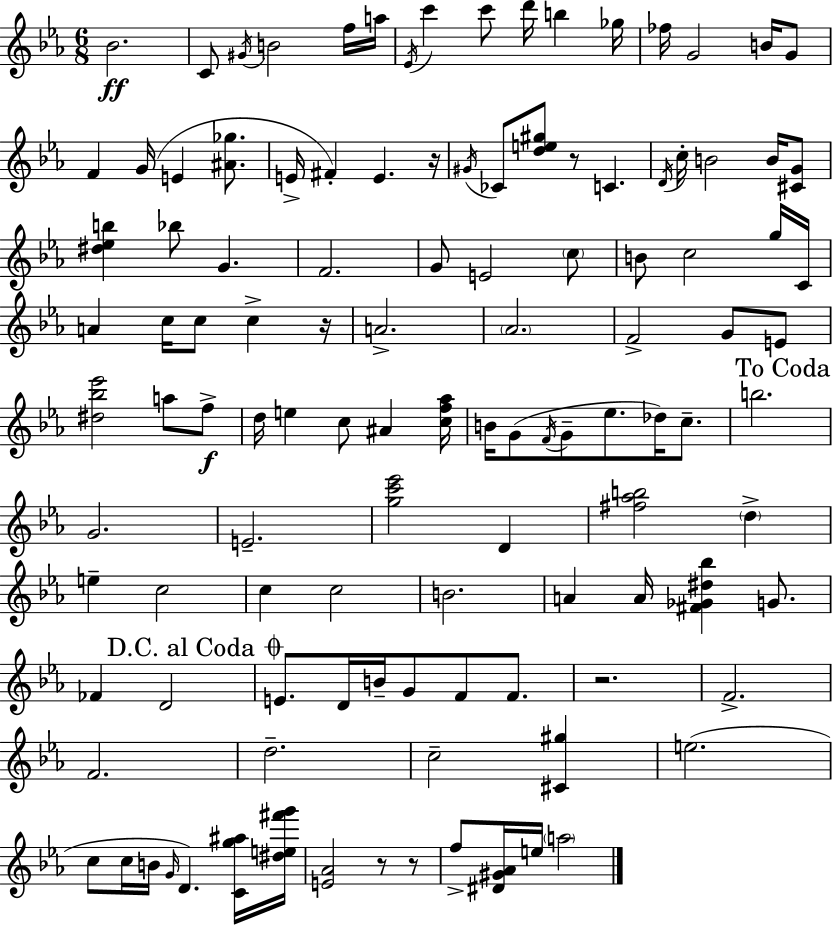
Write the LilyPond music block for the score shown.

{
  \clef treble
  \numericTimeSignature
  \time 6/8
  \key c \minor
  bes'2.\ff | c'8 \acciaccatura { gis'16 } b'2 f''16 a''16 | \acciaccatura { ees'16 } c'''4 c'''8 d'''16 b''4 ges''16 | fes''16 g'2 b'16 g'8 | \break f'4 g'16( e'4 <ais' ges''>8. | e'16-> fis'4-.) e'4. r16 | \acciaccatura { gis'16 } ces'8 <d'' e'' gis''>8 r8 c'4. | \acciaccatura { d'16 } c''16-. b'2 b'16 <cis' g'>8 | \break <dis'' ees'' b''>4 bes''8 g'4. | f'2. | g'8 e'2 \parenthesize c''8 | b'8 c''2 g''16 c'16 | \break a'4 c''16 c''8 c''4-> r16 | a'2.-> | \parenthesize aes'2. | f'2-> g'8 e'8 | \break <dis'' bes'' ees'''>2 a''8 f''8->\f | d''16 e''4 c''8 ais'4 <c'' f'' aes''>16 | b'16 g'8( \acciaccatura { f'16 } g'8-- ees''8. des''16) c''8.-- | b''2. | \break \once \override Score.RehearsalMark.break-visibility = #begin-of-line-invisible \once \override Score.RehearsalMark.self-alignment-X = #RIGHT \mark "To Coda" g'2. | e'2.-- | <g'' c''' ees'''>2 d'4 | <fis'' aes'' b''>2 \parenthesize d''4-> | \break e''4-- c''2 | c''4 c''2 | b'2. | a'4 a'16 <fis' ges' dis'' bes''>4 g'8. | \break fes'4 d'2 | \once \override Score.RehearsalMark.break-visibility = #begin-of-line-invisible \once \override Score.RehearsalMark.self-alignment-X = #RIGHT \mark "D.C. al Coda" <>^\markup { \musicglyph "scripts.coda" } e'8. d'16 b'16-- g'8 f'8 f'8. | r2. | f'2.-> | \break f'2. | d''2.-- | c''2-- <cis' gis''>4 | e''2.( | \break c''8 c''16 b'16 \grace { g'16 } d'4.) <c' g'' ais''>16 <dis'' e'' fis''' g'''>16 | <e' aes'>2 r8 r8 | f''8-> <dis' gis' aes'>16 e''16 \parenthesize a''2 | \bar "|."
}